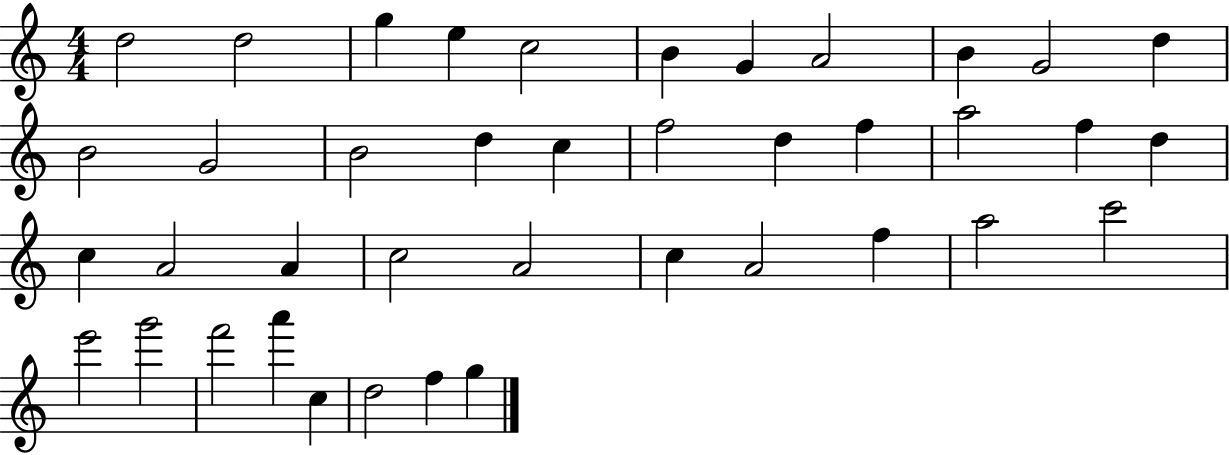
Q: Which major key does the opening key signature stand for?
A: C major